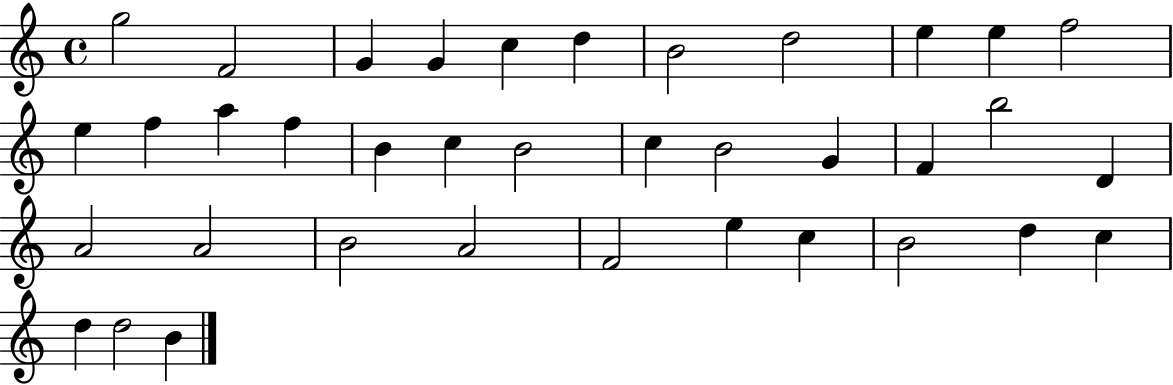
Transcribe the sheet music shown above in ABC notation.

X:1
T:
M:C
L:1/8
K:C
g4 F4 | G2 G2 c2 d2 | B4 d4 | e2 e2 f4 |
e2 f2 a2 f2 | B2 c2 B4 | c2 B4 G2 | F2 b4 D2 |
A4 A4 | B4 A4 | F4 e2 c2 | B4 d2 c2 |
d2 d4 B2 |]